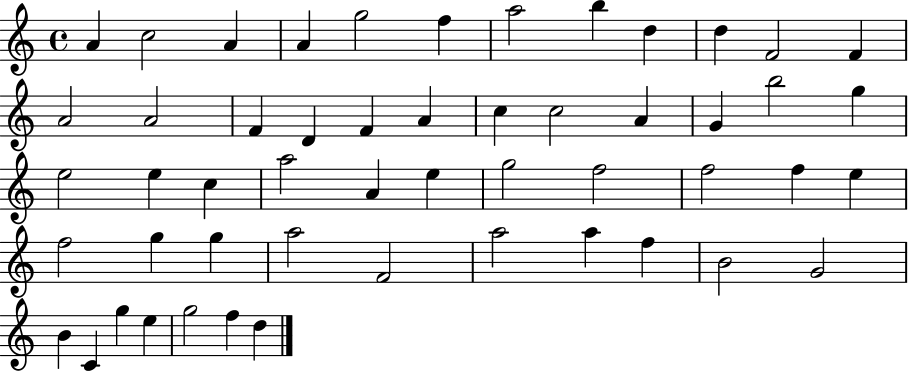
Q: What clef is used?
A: treble